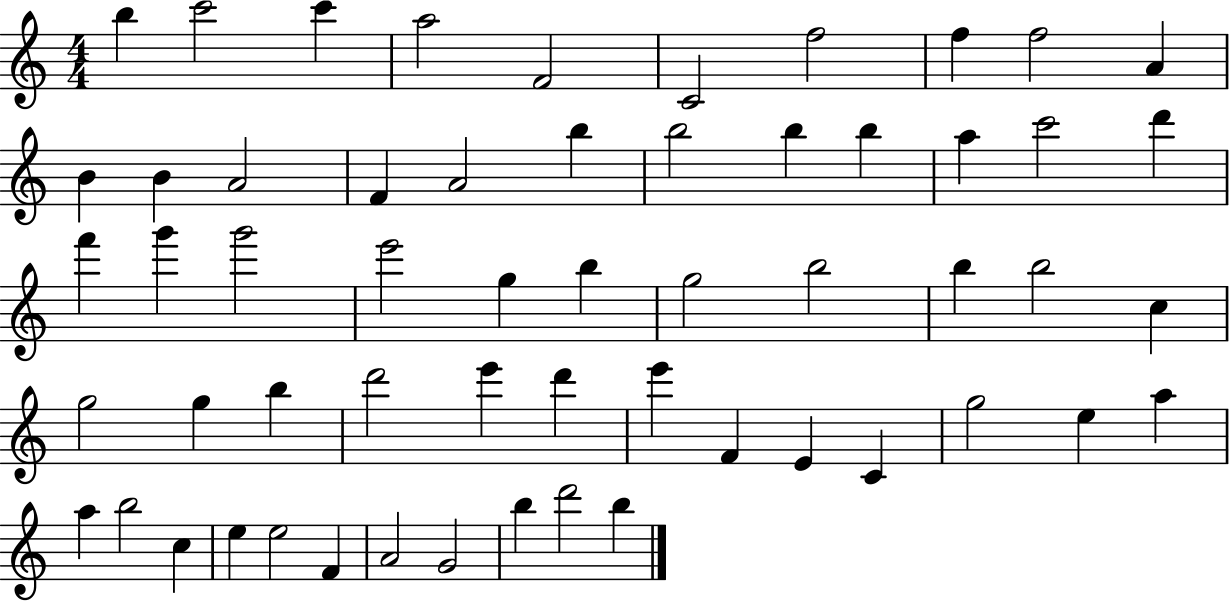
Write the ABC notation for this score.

X:1
T:
M:4/4
L:1/8
K:C
b2 c'4 c'2 | a4 F4 | C4 f4 | f2 f4 A2 |
B2 B2 A4 | F2 A4 b2 | b4 b2 b2 | a2 c'4 d'2 |
f'2 g'2 g'4 | e'4 g2 b2 | g4 b4 | b2 b4 c2 |
g4 g2 b2 | d'4 e'2 d'2 | e'2 F2 E2 C2 | g4 e2 a2 |
a2 b4 c2 | e2 e4 F2 | A4 G4 | b2 d'4 b2 |]